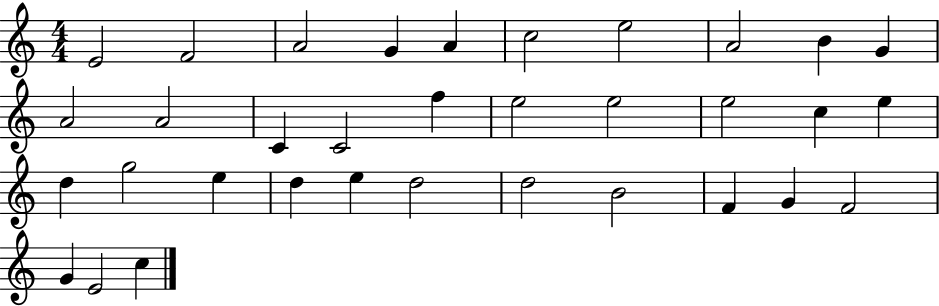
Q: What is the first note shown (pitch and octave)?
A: E4